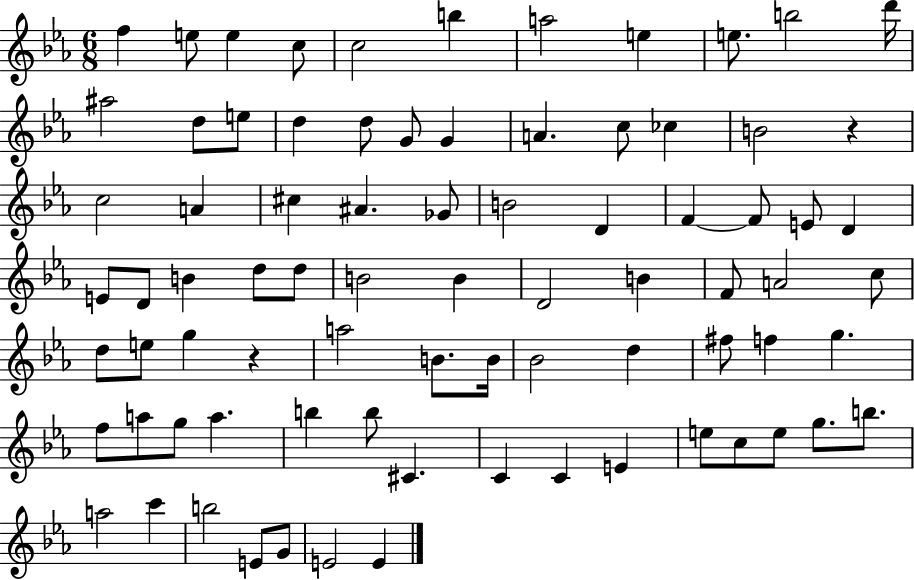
F5/q E5/e E5/q C5/e C5/h B5/q A5/h E5/q E5/e. B5/h D6/s A#5/h D5/e E5/e D5/q D5/e G4/e G4/q A4/q. C5/e Cb5/q B4/h R/q C5/h A4/q C#5/q A#4/q. Gb4/e B4/h D4/q F4/q F4/e E4/e D4/q E4/e D4/e B4/q D5/e D5/e B4/h B4/q D4/h B4/q F4/e A4/h C5/e D5/e E5/e G5/q R/q A5/h B4/e. B4/s Bb4/h D5/q F#5/e F5/q G5/q. F5/e A5/e G5/e A5/q. B5/q B5/e C#4/q. C4/q C4/q E4/q E5/e C5/e E5/e G5/e. B5/e. A5/h C6/q B5/h E4/e G4/e E4/h E4/q